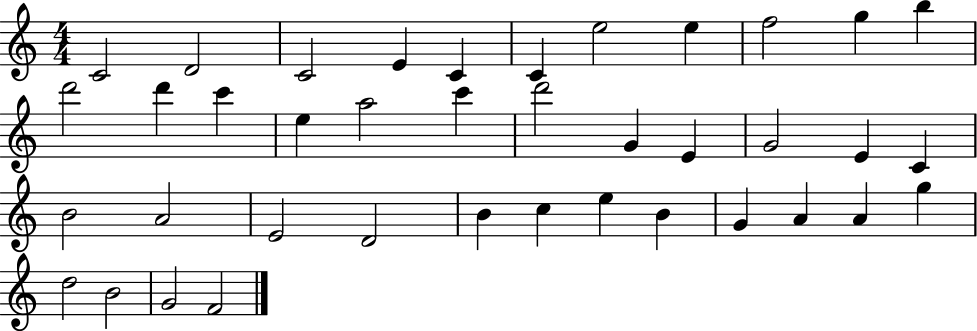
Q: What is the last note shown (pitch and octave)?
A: F4